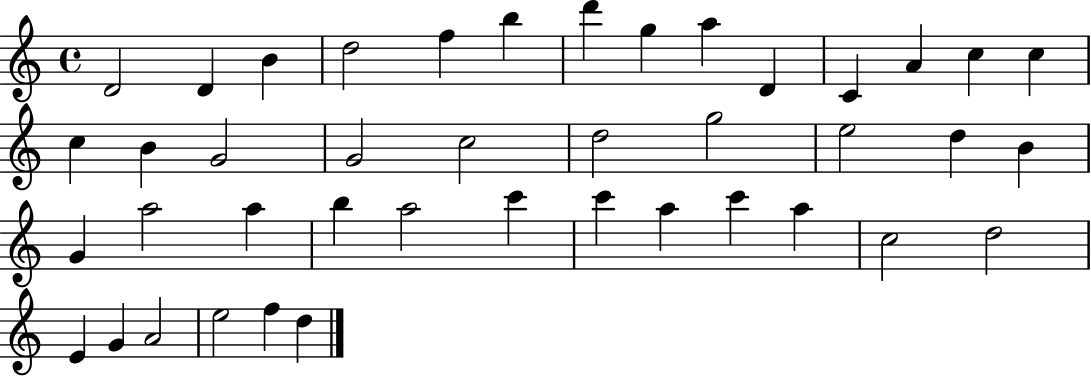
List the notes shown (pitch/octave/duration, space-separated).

D4/h D4/q B4/q D5/h F5/q B5/q D6/q G5/q A5/q D4/q C4/q A4/q C5/q C5/q C5/q B4/q G4/h G4/h C5/h D5/h G5/h E5/h D5/q B4/q G4/q A5/h A5/q B5/q A5/h C6/q C6/q A5/q C6/q A5/q C5/h D5/h E4/q G4/q A4/h E5/h F5/q D5/q